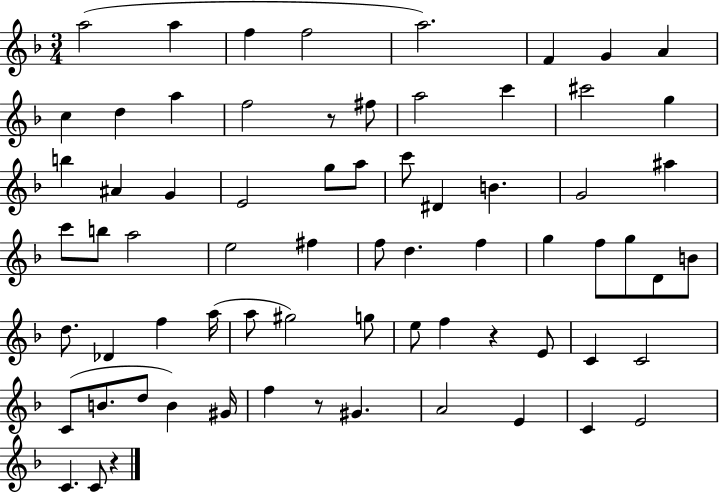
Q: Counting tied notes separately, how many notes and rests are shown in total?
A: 70